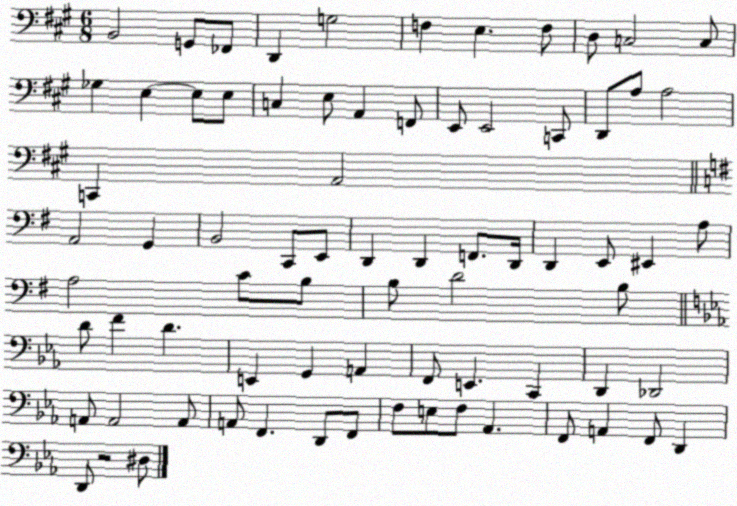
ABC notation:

X:1
T:
M:6/8
L:1/8
K:A clef=bass
B,,4 =G,, _F,, | D,,2 =G,4 | =F,2 E,3 =F, | D, =C,4 =C, |
_G,2 E,2- E, E, | =C,2 E, A,,2 =F,, | E,, E,,4 =C,, | D,, A, A,4 |
=C,,2 A,,4 ||
K:G clef=bass
A,,4 G,,2 | B,,4 C,, E,, | D,,2 D,,2 =F,,3/2 D,,/2 | D,,2 E,, ^E,,2 A, |
A,4 C B, | B, D4 B, ||
K:Eb clef=bass
D F2 D3 | =E,,2 G,,2 =A,,2 | F,, =E,,3 C,,2 | D,,2 _D,,4 |
=A,, =A,,4 =A,, | =A,, F,,3 D,, F,, | F, =E, F, A,,3 | F,, =A,,2 F,, D,,2 |
D,, z4 ^D, |]